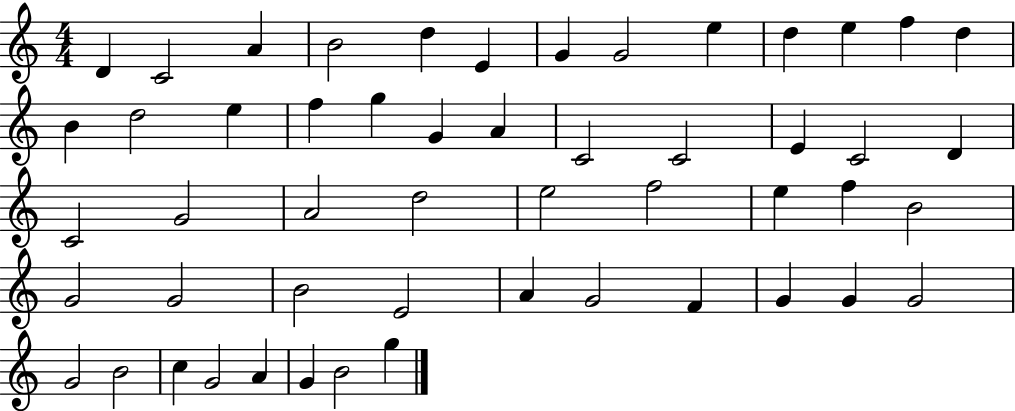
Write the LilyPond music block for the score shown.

{
  \clef treble
  \numericTimeSignature
  \time 4/4
  \key c \major
  d'4 c'2 a'4 | b'2 d''4 e'4 | g'4 g'2 e''4 | d''4 e''4 f''4 d''4 | \break b'4 d''2 e''4 | f''4 g''4 g'4 a'4 | c'2 c'2 | e'4 c'2 d'4 | \break c'2 g'2 | a'2 d''2 | e''2 f''2 | e''4 f''4 b'2 | \break g'2 g'2 | b'2 e'2 | a'4 g'2 f'4 | g'4 g'4 g'2 | \break g'2 b'2 | c''4 g'2 a'4 | g'4 b'2 g''4 | \bar "|."
}